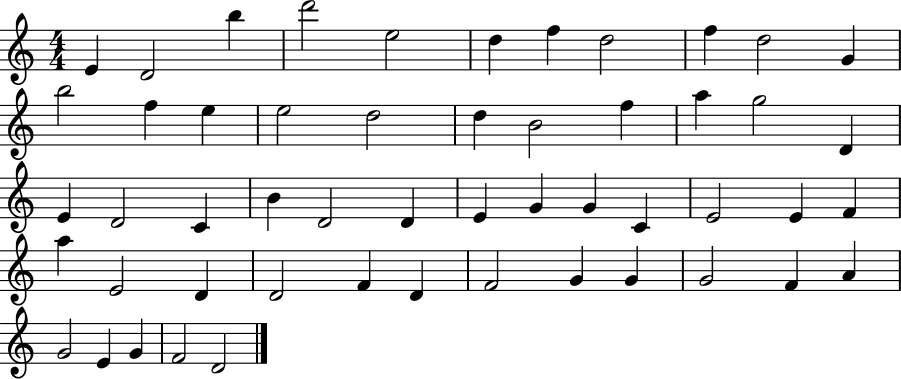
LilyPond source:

{
  \clef treble
  \numericTimeSignature
  \time 4/4
  \key c \major
  e'4 d'2 b''4 | d'''2 e''2 | d''4 f''4 d''2 | f''4 d''2 g'4 | \break b''2 f''4 e''4 | e''2 d''2 | d''4 b'2 f''4 | a''4 g''2 d'4 | \break e'4 d'2 c'4 | b'4 d'2 d'4 | e'4 g'4 g'4 c'4 | e'2 e'4 f'4 | \break a''4 e'2 d'4 | d'2 f'4 d'4 | f'2 g'4 g'4 | g'2 f'4 a'4 | \break g'2 e'4 g'4 | f'2 d'2 | \bar "|."
}